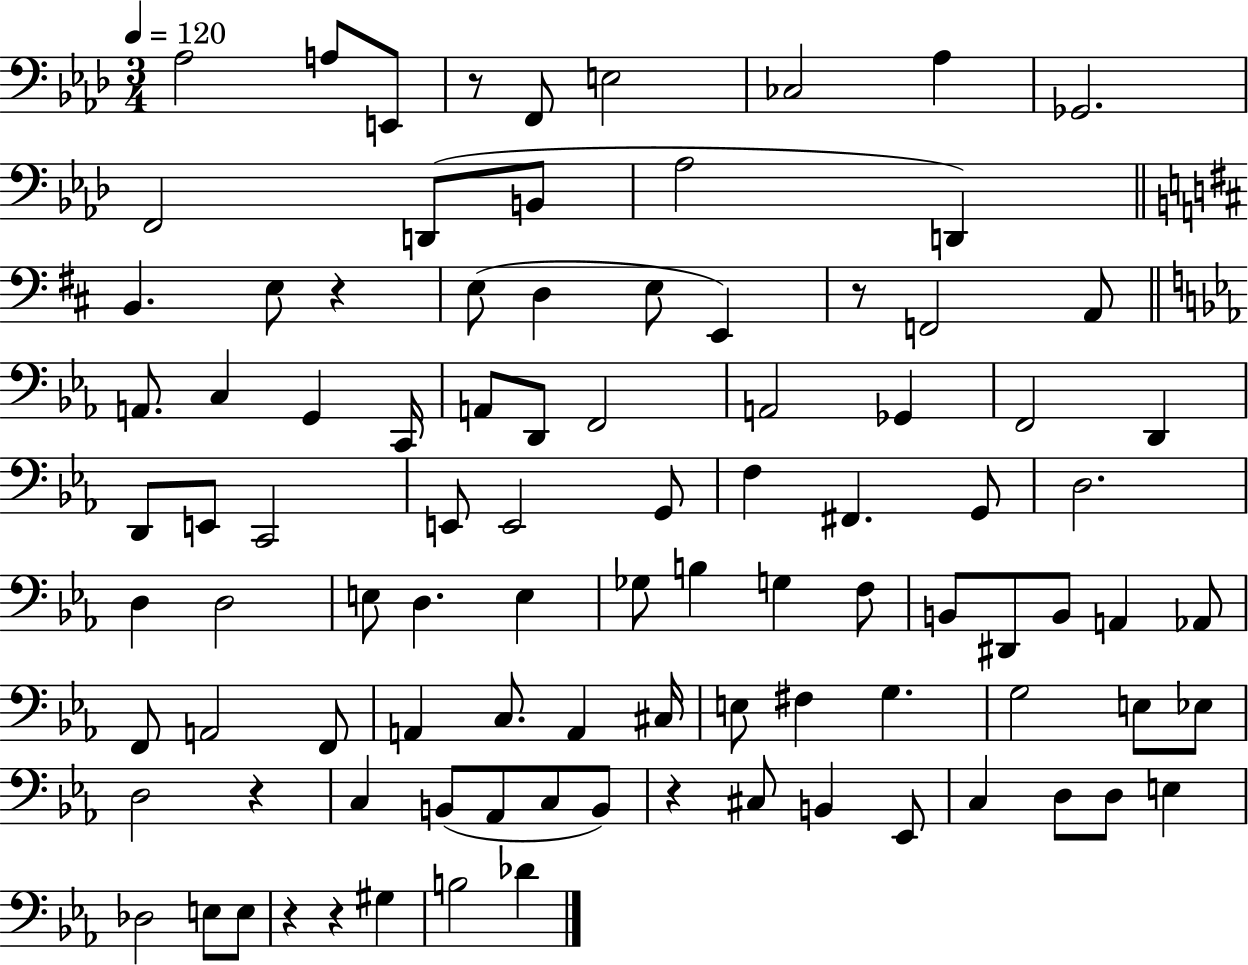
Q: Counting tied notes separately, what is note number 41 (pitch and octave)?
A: G2